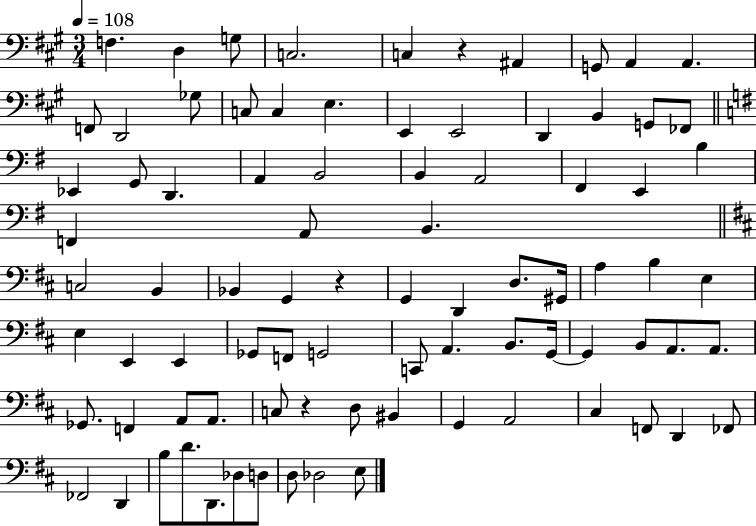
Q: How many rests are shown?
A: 3